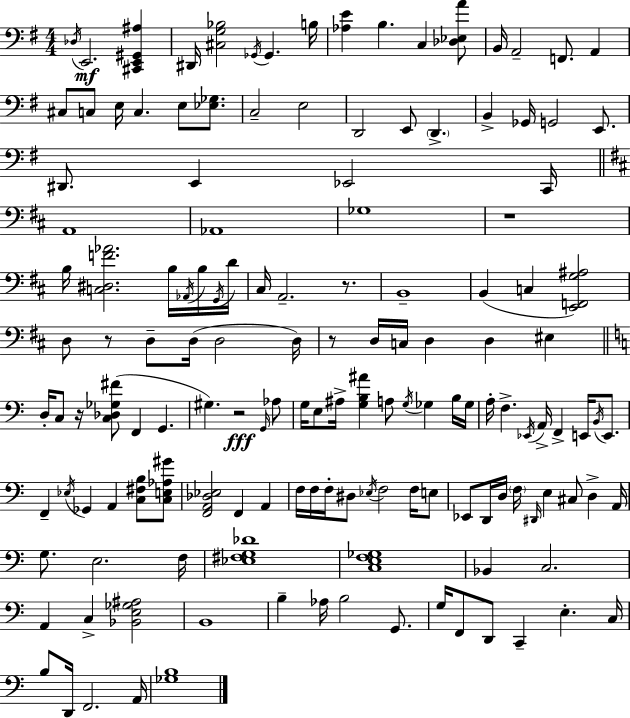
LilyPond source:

{
  \clef bass
  \numericTimeSignature
  \time 4/4
  \key e \minor
  \acciaccatura { des16 }\mf e,2. <cis, e, gis, ais>4 | dis,16 <cis g bes>2 \acciaccatura { ges,16 } ges,4. b16 | <aes e'>4 b4. c4 <des ees a'>8 | b,16 a,2-- f,8. a,4 | \break cis8 c8 e16 c4. e8 <ees ges>8. | c2-- e2 | d,2 e,8 \parenthesize d,4.-> | b,4-> ges,16 g,2 e,8. | \break dis,8. e,4 ees,2 c,16 | \bar "||" \break \key d \major a,1 | aes,1 | ges1 | r1 | \break b16 <c dis f' aes'>2. b16 \acciaccatura { aes,16 } b16 \acciaccatura { g,16 } d'16 | cis16 a,2.-- r8. | b,1-- | b,4( c4 <e, f, g ais>2) | \break d8 r8 d8-- d16( d2 d16) | r8 d16 c16 d4 d4 eis4 | \bar "||" \break \key c \major d16-. c8 r16 <c des ges fis'>8( f,4 g,4. | gis4.) r2\fff \grace { g,16 } aes8 | g16 e8 ais16-> <g b ais'>4 a8 \acciaccatura { g16 } ges4 b16 ges16 | a16-. f4.-> \acciaccatura { ees,16 } a,16-> f,4-> e,16 \acciaccatura { b,16 } e,8. | \break f,4-- \acciaccatura { ees16 } ges,4 a,4 <c fis b>8 <c e aes gis'>8 | <f, a, des ees>2 f,4 a,4 | f16 f16 f16-. dis8 \acciaccatura { ees16 } f2 f16 e8 | ees,8 d,16 d16 \parenthesize f16 \grace { dis,16 } e4 cis8 d4-> a,16 | \break g8. e2. f16 | <ees fis g des'>1 | <c e f ges>1 | bes,4 c2. | \break a,4 c4-> <bes, e ges ais>2 | b,1 | b4-- aes16 b2 g,8. | g16 f,8 d,8 c,4-- e4.-. c16 | \break b8 d,16 f,2. a,16 | <ges b>1 | \bar "|."
}